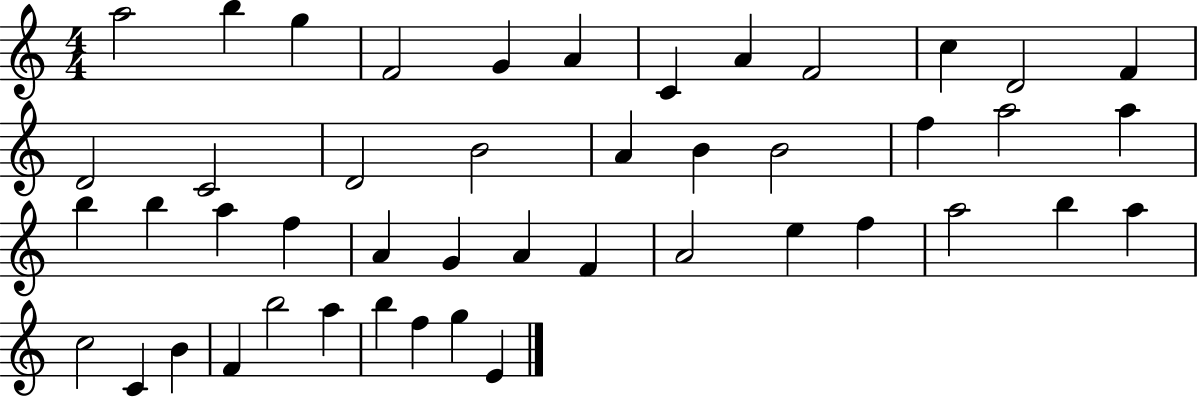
X:1
T:
M:4/4
L:1/8
K:C
a4 b2 g2 | F4 G2 A2 | C2 A2 F4 | c2 D4 F2 |
D4 C4 | D4 B4 | A2 B2 B4 | f2 a4 a2 |
b2 b2 a2 f2 | A2 G2 A2 F2 | A4 e2 f2 | a4 b2 a2 |
c4 C2 B2 | F2 b4 a2 | b2 f2 g2 E2 |]